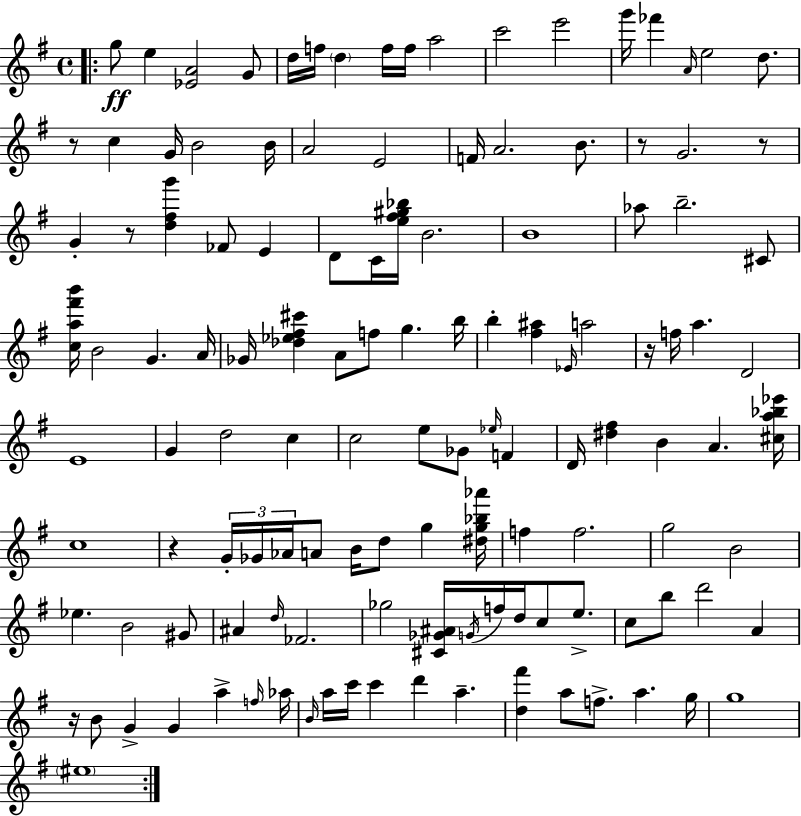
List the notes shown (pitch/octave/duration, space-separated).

G5/e E5/q [Eb4,A4]/h G4/e D5/s F5/s D5/q F5/s F5/s A5/h C6/h E6/h G6/s Fb6/q {A4/s} E5/h D5/e. R/e C5/q G4/s B4/h B4/s A4/h E4/h F4/s A4/h. B4/e. R/e G4/h. R/e G4/q R/e [D5,F#5,G6]/q Fb4/e E4/q D4/e C4/s [E5,F#5,G#5,Bb5]/s B4/h. B4/w Ab5/e B5/h. C#4/e [C5,A5,F#6,B6]/s B4/h G4/q. A4/s Gb4/s [Db5,Eb5,F#5,C#6]/q A4/e F5/e G5/q. B5/s B5/q [F#5,A#5]/q {Eb4/s} A5/h R/s F5/s A5/q. D4/h E4/w G4/q D5/h C5/q C5/h E5/e Gb4/e {Eb5/s} F4/q D4/s [D#5,F#5]/q B4/q A4/q. [C#5,A5,Bb5,Eb6]/s C5/w R/q 3(G4/s Gb4/s Ab4/s) A4/e B4/s D5/e G5/q [D#5,G5,Bb5,Ab6]/s F5/q F5/h. G5/h B4/h Eb5/q. B4/h G#4/e A#4/q {D5/s} Fb4/h. Gb5/h [C#4,Gb4,A#4]/s {G4/s} F5/s D5/s C5/e E5/e. C5/e B5/e D6/h A4/q R/s B4/e G4/q G4/q A5/q {F5/s} Ab5/s {B4/s} A5/s C6/s C6/q D6/q A5/q. [D5,F#6]/q A5/e F5/e. A5/q. G5/s G5/w E#5/w